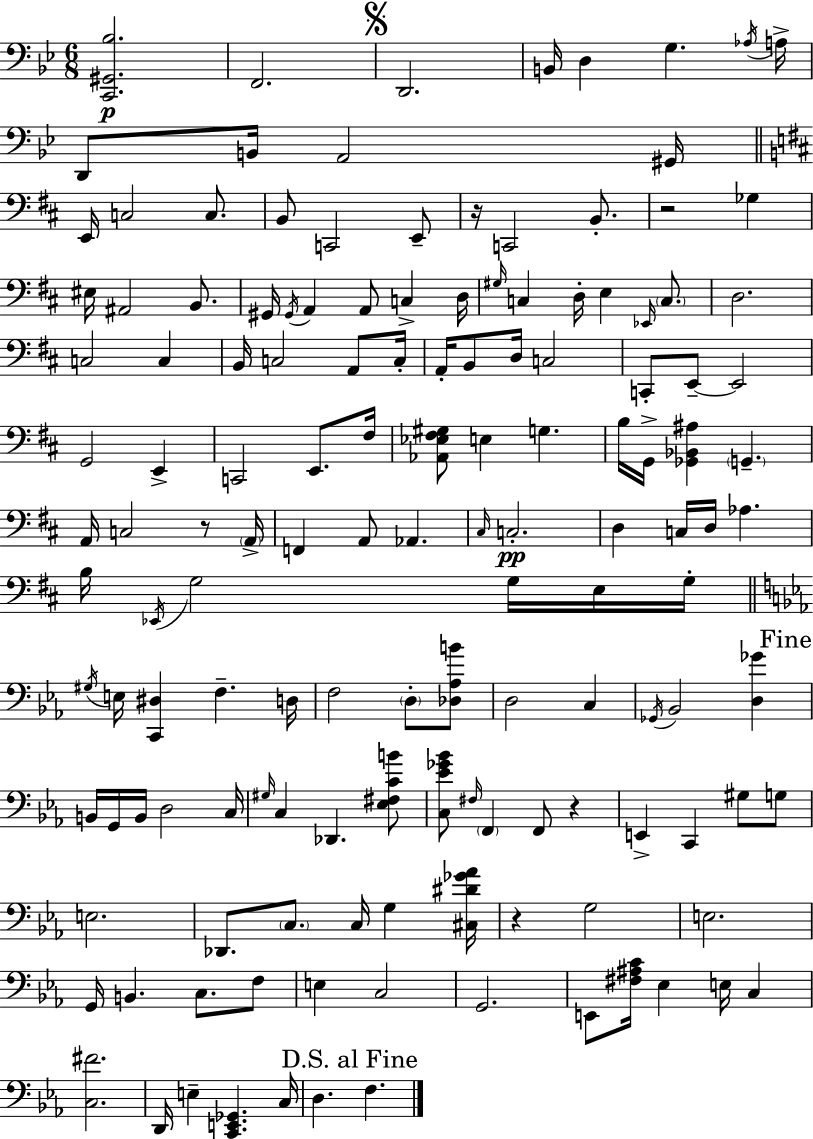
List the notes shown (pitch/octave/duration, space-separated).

[C2,G#2,Bb3]/h. F2/h. D2/h. B2/s D3/q G3/q. {Ab3/s} A3/s D2/e B2/s A2/h G#2/s E2/s C3/h C3/e. B2/e C2/h E2/e R/s C2/h B2/e. R/h Gb3/q E#3/s A#2/h B2/e. G#2/s {G#2/s} A2/q A2/e C3/q D3/s {G#3/s} C3/q D3/s E3/q {Eb2/s} C3/e. D3/h. C3/h C3/q B2/s C3/h A2/e C3/s A2/s B2/e D3/s C3/h C2/e E2/e E2/h G2/h E2/q C2/h E2/e. F#3/s [Ab2,Eb3,F#3,G#3]/e E3/q G3/q. B3/s G2/s [Gb2,Bb2,A#3]/q G2/q. A2/s C3/h R/e A2/s F2/q A2/e Ab2/q. {C#3/s} C3/h. D3/q C3/s D3/s Ab3/q. B3/s {Eb2/s} G3/h G3/s E3/s G3/s {G#3/s} E3/s [C2,D#3]/q F3/q. D3/s F3/h D3/e [Db3,Ab3,B4]/e D3/h C3/q {Gb2/s} Bb2/h [D3,Gb4]/q B2/s G2/s B2/s D3/h C3/s {G#3/s} C3/q Db2/q. [Eb3,F#3,C4,B4]/e [C3,Eb4,Gb4,Bb4]/e {F#3/s} F2/q F2/e R/q E2/q C2/q G#3/e G3/e E3/h. Db2/e. C3/e. C3/s G3/q [C#3,D#4,Gb4,Ab4]/s R/q G3/h E3/h. G2/s B2/q. C3/e. F3/e E3/q C3/h G2/h. E2/e [F#3,A#3,C4]/s Eb3/q E3/s C3/q [C3,F#4]/h. D2/s E3/q [C2,E2,Gb2]/q. C3/s D3/q. F3/q.